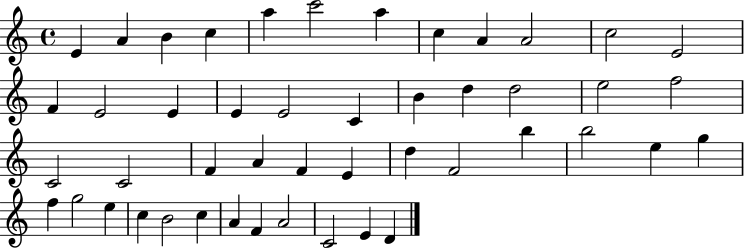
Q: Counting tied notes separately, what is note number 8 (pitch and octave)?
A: C5